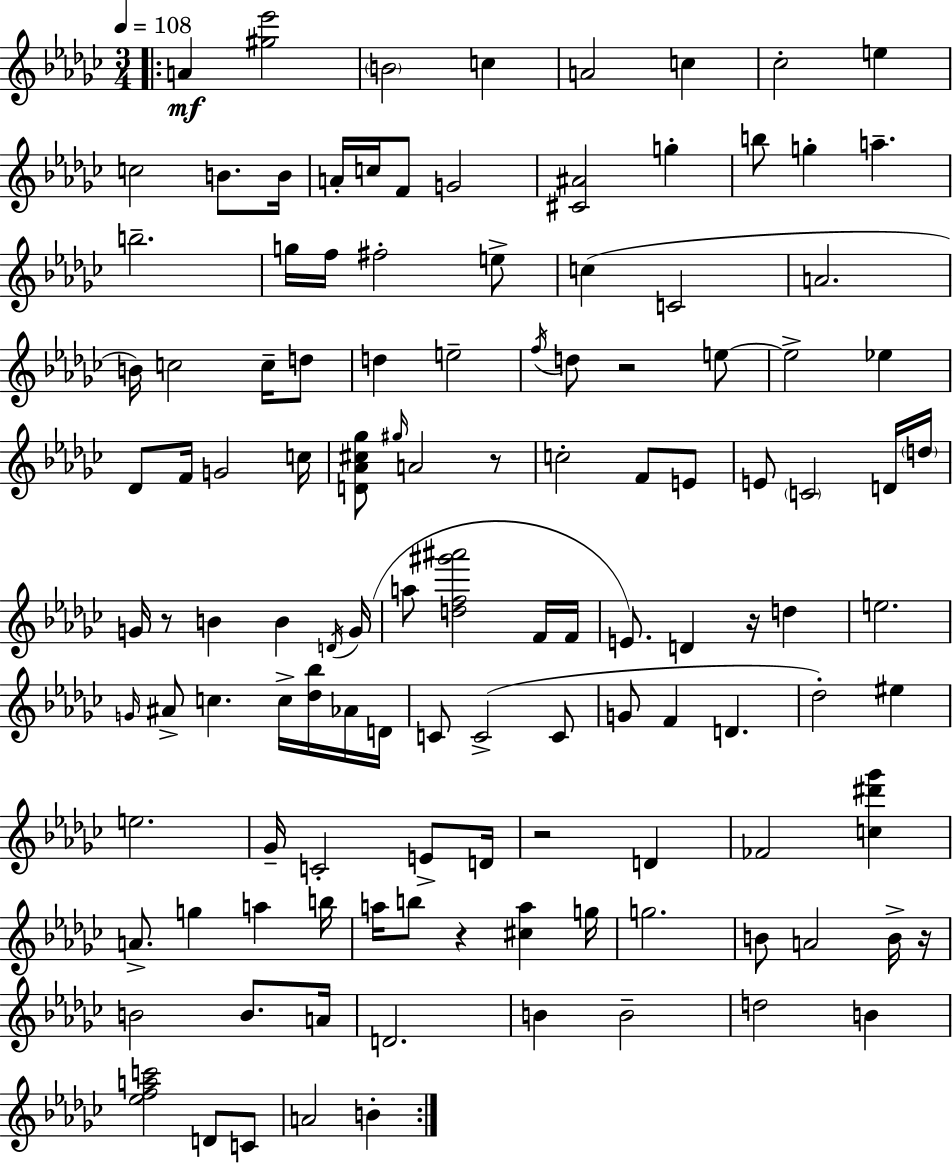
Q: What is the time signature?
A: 3/4